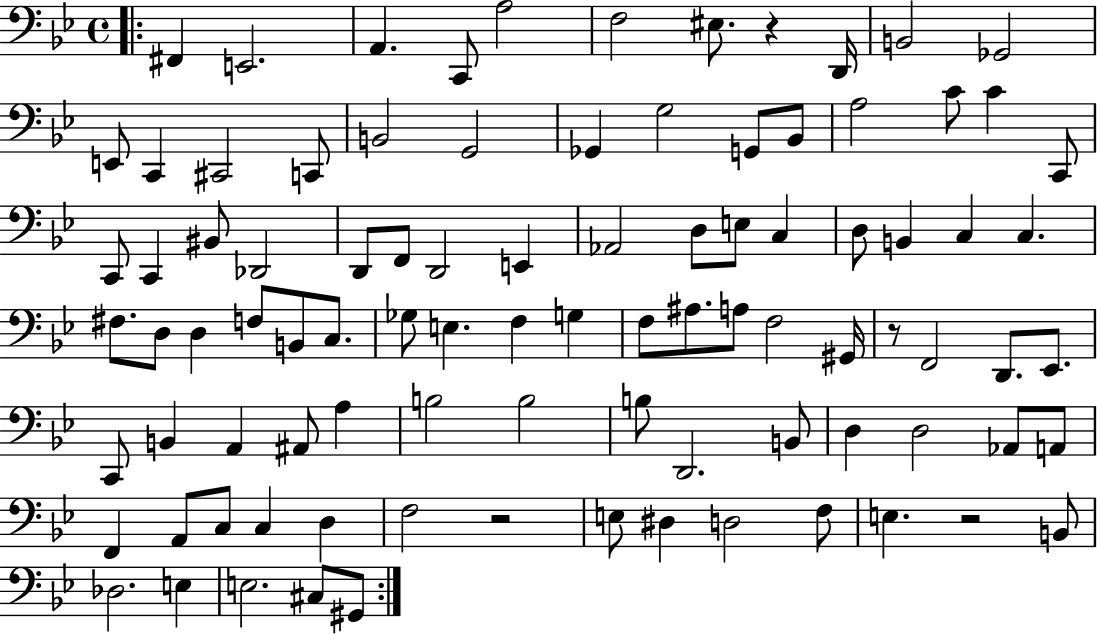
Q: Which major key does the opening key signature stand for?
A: Bb major